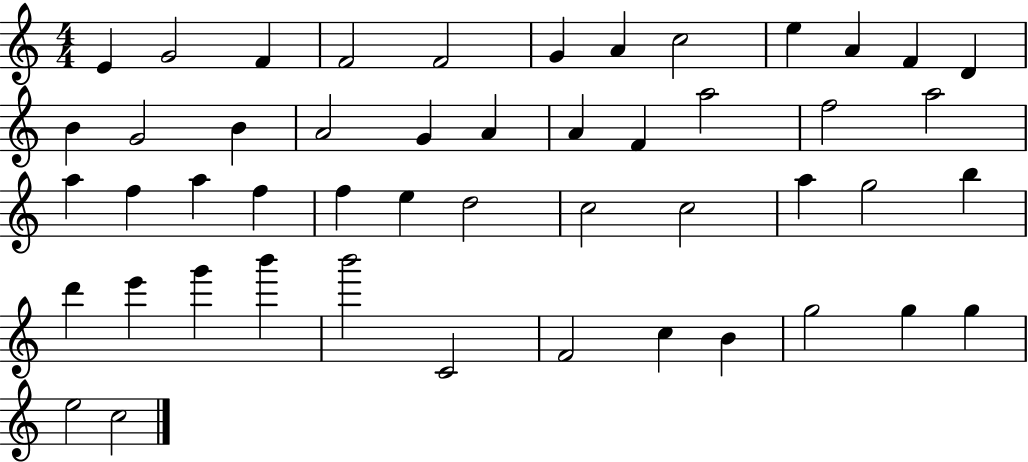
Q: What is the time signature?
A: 4/4